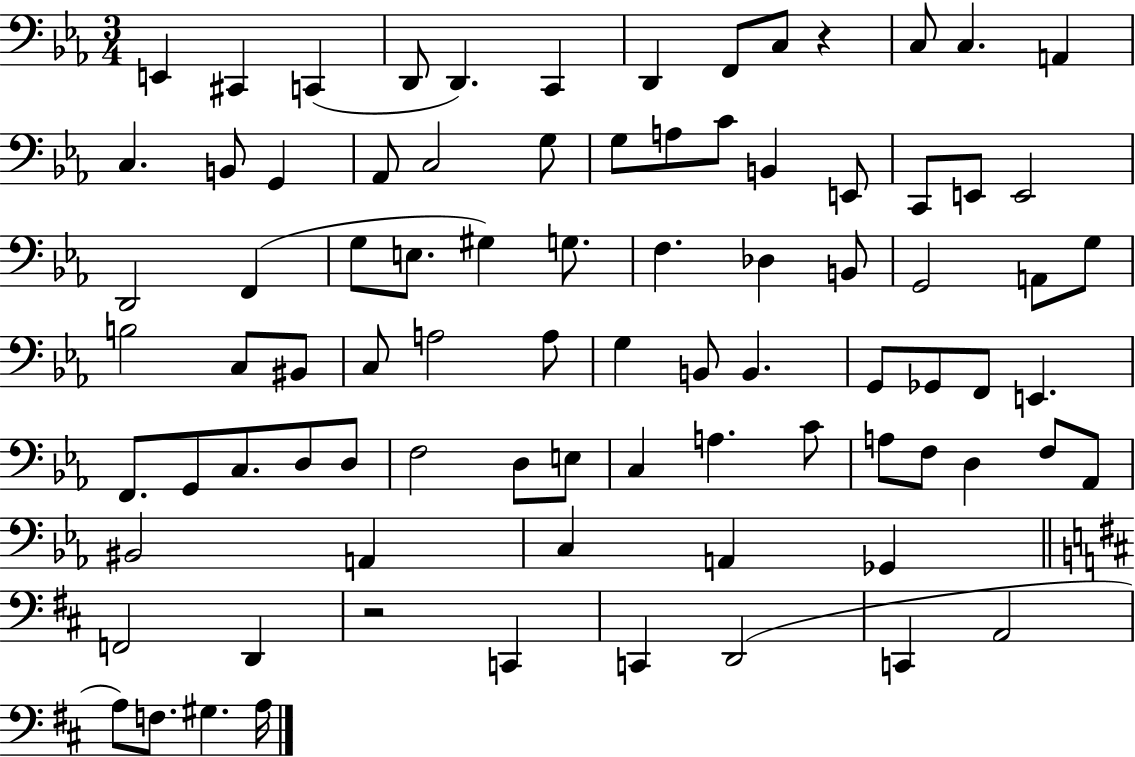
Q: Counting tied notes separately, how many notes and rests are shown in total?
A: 85